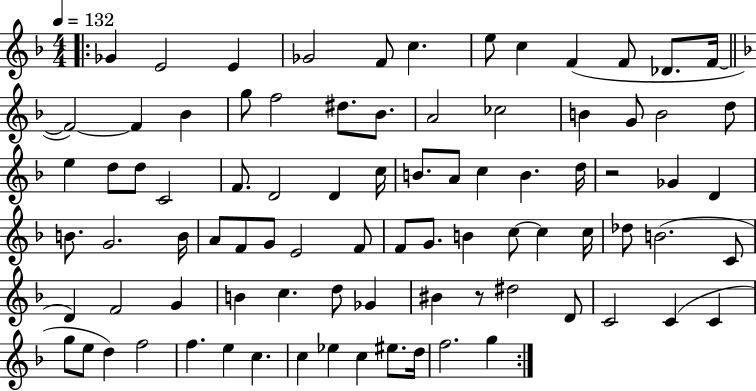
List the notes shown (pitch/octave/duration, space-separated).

Gb4/q E4/h E4/q Gb4/h F4/e C5/q. E5/e C5/q F4/q F4/e Db4/e. F4/s F4/h F4/q Bb4/q G5/e F5/h D#5/e. Bb4/e. A4/h Cb5/h B4/q G4/e B4/h D5/e E5/q D5/e D5/e C4/h F4/e. D4/h D4/q C5/s B4/e. A4/e C5/q B4/q. D5/s R/h Gb4/q D4/q B4/e. G4/h. B4/s A4/e F4/e G4/e E4/h F4/e F4/e G4/e. B4/q C5/e C5/q C5/s Db5/e B4/h. C4/e D4/q F4/h G4/q B4/q C5/q. D5/e Gb4/q B#4/q R/e D#5/h D4/e C4/h C4/q C4/q G5/e E5/e D5/q F5/h F5/q. E5/q C5/q. C5/q Eb5/q C5/q E#5/e. D5/s F5/h. G5/q